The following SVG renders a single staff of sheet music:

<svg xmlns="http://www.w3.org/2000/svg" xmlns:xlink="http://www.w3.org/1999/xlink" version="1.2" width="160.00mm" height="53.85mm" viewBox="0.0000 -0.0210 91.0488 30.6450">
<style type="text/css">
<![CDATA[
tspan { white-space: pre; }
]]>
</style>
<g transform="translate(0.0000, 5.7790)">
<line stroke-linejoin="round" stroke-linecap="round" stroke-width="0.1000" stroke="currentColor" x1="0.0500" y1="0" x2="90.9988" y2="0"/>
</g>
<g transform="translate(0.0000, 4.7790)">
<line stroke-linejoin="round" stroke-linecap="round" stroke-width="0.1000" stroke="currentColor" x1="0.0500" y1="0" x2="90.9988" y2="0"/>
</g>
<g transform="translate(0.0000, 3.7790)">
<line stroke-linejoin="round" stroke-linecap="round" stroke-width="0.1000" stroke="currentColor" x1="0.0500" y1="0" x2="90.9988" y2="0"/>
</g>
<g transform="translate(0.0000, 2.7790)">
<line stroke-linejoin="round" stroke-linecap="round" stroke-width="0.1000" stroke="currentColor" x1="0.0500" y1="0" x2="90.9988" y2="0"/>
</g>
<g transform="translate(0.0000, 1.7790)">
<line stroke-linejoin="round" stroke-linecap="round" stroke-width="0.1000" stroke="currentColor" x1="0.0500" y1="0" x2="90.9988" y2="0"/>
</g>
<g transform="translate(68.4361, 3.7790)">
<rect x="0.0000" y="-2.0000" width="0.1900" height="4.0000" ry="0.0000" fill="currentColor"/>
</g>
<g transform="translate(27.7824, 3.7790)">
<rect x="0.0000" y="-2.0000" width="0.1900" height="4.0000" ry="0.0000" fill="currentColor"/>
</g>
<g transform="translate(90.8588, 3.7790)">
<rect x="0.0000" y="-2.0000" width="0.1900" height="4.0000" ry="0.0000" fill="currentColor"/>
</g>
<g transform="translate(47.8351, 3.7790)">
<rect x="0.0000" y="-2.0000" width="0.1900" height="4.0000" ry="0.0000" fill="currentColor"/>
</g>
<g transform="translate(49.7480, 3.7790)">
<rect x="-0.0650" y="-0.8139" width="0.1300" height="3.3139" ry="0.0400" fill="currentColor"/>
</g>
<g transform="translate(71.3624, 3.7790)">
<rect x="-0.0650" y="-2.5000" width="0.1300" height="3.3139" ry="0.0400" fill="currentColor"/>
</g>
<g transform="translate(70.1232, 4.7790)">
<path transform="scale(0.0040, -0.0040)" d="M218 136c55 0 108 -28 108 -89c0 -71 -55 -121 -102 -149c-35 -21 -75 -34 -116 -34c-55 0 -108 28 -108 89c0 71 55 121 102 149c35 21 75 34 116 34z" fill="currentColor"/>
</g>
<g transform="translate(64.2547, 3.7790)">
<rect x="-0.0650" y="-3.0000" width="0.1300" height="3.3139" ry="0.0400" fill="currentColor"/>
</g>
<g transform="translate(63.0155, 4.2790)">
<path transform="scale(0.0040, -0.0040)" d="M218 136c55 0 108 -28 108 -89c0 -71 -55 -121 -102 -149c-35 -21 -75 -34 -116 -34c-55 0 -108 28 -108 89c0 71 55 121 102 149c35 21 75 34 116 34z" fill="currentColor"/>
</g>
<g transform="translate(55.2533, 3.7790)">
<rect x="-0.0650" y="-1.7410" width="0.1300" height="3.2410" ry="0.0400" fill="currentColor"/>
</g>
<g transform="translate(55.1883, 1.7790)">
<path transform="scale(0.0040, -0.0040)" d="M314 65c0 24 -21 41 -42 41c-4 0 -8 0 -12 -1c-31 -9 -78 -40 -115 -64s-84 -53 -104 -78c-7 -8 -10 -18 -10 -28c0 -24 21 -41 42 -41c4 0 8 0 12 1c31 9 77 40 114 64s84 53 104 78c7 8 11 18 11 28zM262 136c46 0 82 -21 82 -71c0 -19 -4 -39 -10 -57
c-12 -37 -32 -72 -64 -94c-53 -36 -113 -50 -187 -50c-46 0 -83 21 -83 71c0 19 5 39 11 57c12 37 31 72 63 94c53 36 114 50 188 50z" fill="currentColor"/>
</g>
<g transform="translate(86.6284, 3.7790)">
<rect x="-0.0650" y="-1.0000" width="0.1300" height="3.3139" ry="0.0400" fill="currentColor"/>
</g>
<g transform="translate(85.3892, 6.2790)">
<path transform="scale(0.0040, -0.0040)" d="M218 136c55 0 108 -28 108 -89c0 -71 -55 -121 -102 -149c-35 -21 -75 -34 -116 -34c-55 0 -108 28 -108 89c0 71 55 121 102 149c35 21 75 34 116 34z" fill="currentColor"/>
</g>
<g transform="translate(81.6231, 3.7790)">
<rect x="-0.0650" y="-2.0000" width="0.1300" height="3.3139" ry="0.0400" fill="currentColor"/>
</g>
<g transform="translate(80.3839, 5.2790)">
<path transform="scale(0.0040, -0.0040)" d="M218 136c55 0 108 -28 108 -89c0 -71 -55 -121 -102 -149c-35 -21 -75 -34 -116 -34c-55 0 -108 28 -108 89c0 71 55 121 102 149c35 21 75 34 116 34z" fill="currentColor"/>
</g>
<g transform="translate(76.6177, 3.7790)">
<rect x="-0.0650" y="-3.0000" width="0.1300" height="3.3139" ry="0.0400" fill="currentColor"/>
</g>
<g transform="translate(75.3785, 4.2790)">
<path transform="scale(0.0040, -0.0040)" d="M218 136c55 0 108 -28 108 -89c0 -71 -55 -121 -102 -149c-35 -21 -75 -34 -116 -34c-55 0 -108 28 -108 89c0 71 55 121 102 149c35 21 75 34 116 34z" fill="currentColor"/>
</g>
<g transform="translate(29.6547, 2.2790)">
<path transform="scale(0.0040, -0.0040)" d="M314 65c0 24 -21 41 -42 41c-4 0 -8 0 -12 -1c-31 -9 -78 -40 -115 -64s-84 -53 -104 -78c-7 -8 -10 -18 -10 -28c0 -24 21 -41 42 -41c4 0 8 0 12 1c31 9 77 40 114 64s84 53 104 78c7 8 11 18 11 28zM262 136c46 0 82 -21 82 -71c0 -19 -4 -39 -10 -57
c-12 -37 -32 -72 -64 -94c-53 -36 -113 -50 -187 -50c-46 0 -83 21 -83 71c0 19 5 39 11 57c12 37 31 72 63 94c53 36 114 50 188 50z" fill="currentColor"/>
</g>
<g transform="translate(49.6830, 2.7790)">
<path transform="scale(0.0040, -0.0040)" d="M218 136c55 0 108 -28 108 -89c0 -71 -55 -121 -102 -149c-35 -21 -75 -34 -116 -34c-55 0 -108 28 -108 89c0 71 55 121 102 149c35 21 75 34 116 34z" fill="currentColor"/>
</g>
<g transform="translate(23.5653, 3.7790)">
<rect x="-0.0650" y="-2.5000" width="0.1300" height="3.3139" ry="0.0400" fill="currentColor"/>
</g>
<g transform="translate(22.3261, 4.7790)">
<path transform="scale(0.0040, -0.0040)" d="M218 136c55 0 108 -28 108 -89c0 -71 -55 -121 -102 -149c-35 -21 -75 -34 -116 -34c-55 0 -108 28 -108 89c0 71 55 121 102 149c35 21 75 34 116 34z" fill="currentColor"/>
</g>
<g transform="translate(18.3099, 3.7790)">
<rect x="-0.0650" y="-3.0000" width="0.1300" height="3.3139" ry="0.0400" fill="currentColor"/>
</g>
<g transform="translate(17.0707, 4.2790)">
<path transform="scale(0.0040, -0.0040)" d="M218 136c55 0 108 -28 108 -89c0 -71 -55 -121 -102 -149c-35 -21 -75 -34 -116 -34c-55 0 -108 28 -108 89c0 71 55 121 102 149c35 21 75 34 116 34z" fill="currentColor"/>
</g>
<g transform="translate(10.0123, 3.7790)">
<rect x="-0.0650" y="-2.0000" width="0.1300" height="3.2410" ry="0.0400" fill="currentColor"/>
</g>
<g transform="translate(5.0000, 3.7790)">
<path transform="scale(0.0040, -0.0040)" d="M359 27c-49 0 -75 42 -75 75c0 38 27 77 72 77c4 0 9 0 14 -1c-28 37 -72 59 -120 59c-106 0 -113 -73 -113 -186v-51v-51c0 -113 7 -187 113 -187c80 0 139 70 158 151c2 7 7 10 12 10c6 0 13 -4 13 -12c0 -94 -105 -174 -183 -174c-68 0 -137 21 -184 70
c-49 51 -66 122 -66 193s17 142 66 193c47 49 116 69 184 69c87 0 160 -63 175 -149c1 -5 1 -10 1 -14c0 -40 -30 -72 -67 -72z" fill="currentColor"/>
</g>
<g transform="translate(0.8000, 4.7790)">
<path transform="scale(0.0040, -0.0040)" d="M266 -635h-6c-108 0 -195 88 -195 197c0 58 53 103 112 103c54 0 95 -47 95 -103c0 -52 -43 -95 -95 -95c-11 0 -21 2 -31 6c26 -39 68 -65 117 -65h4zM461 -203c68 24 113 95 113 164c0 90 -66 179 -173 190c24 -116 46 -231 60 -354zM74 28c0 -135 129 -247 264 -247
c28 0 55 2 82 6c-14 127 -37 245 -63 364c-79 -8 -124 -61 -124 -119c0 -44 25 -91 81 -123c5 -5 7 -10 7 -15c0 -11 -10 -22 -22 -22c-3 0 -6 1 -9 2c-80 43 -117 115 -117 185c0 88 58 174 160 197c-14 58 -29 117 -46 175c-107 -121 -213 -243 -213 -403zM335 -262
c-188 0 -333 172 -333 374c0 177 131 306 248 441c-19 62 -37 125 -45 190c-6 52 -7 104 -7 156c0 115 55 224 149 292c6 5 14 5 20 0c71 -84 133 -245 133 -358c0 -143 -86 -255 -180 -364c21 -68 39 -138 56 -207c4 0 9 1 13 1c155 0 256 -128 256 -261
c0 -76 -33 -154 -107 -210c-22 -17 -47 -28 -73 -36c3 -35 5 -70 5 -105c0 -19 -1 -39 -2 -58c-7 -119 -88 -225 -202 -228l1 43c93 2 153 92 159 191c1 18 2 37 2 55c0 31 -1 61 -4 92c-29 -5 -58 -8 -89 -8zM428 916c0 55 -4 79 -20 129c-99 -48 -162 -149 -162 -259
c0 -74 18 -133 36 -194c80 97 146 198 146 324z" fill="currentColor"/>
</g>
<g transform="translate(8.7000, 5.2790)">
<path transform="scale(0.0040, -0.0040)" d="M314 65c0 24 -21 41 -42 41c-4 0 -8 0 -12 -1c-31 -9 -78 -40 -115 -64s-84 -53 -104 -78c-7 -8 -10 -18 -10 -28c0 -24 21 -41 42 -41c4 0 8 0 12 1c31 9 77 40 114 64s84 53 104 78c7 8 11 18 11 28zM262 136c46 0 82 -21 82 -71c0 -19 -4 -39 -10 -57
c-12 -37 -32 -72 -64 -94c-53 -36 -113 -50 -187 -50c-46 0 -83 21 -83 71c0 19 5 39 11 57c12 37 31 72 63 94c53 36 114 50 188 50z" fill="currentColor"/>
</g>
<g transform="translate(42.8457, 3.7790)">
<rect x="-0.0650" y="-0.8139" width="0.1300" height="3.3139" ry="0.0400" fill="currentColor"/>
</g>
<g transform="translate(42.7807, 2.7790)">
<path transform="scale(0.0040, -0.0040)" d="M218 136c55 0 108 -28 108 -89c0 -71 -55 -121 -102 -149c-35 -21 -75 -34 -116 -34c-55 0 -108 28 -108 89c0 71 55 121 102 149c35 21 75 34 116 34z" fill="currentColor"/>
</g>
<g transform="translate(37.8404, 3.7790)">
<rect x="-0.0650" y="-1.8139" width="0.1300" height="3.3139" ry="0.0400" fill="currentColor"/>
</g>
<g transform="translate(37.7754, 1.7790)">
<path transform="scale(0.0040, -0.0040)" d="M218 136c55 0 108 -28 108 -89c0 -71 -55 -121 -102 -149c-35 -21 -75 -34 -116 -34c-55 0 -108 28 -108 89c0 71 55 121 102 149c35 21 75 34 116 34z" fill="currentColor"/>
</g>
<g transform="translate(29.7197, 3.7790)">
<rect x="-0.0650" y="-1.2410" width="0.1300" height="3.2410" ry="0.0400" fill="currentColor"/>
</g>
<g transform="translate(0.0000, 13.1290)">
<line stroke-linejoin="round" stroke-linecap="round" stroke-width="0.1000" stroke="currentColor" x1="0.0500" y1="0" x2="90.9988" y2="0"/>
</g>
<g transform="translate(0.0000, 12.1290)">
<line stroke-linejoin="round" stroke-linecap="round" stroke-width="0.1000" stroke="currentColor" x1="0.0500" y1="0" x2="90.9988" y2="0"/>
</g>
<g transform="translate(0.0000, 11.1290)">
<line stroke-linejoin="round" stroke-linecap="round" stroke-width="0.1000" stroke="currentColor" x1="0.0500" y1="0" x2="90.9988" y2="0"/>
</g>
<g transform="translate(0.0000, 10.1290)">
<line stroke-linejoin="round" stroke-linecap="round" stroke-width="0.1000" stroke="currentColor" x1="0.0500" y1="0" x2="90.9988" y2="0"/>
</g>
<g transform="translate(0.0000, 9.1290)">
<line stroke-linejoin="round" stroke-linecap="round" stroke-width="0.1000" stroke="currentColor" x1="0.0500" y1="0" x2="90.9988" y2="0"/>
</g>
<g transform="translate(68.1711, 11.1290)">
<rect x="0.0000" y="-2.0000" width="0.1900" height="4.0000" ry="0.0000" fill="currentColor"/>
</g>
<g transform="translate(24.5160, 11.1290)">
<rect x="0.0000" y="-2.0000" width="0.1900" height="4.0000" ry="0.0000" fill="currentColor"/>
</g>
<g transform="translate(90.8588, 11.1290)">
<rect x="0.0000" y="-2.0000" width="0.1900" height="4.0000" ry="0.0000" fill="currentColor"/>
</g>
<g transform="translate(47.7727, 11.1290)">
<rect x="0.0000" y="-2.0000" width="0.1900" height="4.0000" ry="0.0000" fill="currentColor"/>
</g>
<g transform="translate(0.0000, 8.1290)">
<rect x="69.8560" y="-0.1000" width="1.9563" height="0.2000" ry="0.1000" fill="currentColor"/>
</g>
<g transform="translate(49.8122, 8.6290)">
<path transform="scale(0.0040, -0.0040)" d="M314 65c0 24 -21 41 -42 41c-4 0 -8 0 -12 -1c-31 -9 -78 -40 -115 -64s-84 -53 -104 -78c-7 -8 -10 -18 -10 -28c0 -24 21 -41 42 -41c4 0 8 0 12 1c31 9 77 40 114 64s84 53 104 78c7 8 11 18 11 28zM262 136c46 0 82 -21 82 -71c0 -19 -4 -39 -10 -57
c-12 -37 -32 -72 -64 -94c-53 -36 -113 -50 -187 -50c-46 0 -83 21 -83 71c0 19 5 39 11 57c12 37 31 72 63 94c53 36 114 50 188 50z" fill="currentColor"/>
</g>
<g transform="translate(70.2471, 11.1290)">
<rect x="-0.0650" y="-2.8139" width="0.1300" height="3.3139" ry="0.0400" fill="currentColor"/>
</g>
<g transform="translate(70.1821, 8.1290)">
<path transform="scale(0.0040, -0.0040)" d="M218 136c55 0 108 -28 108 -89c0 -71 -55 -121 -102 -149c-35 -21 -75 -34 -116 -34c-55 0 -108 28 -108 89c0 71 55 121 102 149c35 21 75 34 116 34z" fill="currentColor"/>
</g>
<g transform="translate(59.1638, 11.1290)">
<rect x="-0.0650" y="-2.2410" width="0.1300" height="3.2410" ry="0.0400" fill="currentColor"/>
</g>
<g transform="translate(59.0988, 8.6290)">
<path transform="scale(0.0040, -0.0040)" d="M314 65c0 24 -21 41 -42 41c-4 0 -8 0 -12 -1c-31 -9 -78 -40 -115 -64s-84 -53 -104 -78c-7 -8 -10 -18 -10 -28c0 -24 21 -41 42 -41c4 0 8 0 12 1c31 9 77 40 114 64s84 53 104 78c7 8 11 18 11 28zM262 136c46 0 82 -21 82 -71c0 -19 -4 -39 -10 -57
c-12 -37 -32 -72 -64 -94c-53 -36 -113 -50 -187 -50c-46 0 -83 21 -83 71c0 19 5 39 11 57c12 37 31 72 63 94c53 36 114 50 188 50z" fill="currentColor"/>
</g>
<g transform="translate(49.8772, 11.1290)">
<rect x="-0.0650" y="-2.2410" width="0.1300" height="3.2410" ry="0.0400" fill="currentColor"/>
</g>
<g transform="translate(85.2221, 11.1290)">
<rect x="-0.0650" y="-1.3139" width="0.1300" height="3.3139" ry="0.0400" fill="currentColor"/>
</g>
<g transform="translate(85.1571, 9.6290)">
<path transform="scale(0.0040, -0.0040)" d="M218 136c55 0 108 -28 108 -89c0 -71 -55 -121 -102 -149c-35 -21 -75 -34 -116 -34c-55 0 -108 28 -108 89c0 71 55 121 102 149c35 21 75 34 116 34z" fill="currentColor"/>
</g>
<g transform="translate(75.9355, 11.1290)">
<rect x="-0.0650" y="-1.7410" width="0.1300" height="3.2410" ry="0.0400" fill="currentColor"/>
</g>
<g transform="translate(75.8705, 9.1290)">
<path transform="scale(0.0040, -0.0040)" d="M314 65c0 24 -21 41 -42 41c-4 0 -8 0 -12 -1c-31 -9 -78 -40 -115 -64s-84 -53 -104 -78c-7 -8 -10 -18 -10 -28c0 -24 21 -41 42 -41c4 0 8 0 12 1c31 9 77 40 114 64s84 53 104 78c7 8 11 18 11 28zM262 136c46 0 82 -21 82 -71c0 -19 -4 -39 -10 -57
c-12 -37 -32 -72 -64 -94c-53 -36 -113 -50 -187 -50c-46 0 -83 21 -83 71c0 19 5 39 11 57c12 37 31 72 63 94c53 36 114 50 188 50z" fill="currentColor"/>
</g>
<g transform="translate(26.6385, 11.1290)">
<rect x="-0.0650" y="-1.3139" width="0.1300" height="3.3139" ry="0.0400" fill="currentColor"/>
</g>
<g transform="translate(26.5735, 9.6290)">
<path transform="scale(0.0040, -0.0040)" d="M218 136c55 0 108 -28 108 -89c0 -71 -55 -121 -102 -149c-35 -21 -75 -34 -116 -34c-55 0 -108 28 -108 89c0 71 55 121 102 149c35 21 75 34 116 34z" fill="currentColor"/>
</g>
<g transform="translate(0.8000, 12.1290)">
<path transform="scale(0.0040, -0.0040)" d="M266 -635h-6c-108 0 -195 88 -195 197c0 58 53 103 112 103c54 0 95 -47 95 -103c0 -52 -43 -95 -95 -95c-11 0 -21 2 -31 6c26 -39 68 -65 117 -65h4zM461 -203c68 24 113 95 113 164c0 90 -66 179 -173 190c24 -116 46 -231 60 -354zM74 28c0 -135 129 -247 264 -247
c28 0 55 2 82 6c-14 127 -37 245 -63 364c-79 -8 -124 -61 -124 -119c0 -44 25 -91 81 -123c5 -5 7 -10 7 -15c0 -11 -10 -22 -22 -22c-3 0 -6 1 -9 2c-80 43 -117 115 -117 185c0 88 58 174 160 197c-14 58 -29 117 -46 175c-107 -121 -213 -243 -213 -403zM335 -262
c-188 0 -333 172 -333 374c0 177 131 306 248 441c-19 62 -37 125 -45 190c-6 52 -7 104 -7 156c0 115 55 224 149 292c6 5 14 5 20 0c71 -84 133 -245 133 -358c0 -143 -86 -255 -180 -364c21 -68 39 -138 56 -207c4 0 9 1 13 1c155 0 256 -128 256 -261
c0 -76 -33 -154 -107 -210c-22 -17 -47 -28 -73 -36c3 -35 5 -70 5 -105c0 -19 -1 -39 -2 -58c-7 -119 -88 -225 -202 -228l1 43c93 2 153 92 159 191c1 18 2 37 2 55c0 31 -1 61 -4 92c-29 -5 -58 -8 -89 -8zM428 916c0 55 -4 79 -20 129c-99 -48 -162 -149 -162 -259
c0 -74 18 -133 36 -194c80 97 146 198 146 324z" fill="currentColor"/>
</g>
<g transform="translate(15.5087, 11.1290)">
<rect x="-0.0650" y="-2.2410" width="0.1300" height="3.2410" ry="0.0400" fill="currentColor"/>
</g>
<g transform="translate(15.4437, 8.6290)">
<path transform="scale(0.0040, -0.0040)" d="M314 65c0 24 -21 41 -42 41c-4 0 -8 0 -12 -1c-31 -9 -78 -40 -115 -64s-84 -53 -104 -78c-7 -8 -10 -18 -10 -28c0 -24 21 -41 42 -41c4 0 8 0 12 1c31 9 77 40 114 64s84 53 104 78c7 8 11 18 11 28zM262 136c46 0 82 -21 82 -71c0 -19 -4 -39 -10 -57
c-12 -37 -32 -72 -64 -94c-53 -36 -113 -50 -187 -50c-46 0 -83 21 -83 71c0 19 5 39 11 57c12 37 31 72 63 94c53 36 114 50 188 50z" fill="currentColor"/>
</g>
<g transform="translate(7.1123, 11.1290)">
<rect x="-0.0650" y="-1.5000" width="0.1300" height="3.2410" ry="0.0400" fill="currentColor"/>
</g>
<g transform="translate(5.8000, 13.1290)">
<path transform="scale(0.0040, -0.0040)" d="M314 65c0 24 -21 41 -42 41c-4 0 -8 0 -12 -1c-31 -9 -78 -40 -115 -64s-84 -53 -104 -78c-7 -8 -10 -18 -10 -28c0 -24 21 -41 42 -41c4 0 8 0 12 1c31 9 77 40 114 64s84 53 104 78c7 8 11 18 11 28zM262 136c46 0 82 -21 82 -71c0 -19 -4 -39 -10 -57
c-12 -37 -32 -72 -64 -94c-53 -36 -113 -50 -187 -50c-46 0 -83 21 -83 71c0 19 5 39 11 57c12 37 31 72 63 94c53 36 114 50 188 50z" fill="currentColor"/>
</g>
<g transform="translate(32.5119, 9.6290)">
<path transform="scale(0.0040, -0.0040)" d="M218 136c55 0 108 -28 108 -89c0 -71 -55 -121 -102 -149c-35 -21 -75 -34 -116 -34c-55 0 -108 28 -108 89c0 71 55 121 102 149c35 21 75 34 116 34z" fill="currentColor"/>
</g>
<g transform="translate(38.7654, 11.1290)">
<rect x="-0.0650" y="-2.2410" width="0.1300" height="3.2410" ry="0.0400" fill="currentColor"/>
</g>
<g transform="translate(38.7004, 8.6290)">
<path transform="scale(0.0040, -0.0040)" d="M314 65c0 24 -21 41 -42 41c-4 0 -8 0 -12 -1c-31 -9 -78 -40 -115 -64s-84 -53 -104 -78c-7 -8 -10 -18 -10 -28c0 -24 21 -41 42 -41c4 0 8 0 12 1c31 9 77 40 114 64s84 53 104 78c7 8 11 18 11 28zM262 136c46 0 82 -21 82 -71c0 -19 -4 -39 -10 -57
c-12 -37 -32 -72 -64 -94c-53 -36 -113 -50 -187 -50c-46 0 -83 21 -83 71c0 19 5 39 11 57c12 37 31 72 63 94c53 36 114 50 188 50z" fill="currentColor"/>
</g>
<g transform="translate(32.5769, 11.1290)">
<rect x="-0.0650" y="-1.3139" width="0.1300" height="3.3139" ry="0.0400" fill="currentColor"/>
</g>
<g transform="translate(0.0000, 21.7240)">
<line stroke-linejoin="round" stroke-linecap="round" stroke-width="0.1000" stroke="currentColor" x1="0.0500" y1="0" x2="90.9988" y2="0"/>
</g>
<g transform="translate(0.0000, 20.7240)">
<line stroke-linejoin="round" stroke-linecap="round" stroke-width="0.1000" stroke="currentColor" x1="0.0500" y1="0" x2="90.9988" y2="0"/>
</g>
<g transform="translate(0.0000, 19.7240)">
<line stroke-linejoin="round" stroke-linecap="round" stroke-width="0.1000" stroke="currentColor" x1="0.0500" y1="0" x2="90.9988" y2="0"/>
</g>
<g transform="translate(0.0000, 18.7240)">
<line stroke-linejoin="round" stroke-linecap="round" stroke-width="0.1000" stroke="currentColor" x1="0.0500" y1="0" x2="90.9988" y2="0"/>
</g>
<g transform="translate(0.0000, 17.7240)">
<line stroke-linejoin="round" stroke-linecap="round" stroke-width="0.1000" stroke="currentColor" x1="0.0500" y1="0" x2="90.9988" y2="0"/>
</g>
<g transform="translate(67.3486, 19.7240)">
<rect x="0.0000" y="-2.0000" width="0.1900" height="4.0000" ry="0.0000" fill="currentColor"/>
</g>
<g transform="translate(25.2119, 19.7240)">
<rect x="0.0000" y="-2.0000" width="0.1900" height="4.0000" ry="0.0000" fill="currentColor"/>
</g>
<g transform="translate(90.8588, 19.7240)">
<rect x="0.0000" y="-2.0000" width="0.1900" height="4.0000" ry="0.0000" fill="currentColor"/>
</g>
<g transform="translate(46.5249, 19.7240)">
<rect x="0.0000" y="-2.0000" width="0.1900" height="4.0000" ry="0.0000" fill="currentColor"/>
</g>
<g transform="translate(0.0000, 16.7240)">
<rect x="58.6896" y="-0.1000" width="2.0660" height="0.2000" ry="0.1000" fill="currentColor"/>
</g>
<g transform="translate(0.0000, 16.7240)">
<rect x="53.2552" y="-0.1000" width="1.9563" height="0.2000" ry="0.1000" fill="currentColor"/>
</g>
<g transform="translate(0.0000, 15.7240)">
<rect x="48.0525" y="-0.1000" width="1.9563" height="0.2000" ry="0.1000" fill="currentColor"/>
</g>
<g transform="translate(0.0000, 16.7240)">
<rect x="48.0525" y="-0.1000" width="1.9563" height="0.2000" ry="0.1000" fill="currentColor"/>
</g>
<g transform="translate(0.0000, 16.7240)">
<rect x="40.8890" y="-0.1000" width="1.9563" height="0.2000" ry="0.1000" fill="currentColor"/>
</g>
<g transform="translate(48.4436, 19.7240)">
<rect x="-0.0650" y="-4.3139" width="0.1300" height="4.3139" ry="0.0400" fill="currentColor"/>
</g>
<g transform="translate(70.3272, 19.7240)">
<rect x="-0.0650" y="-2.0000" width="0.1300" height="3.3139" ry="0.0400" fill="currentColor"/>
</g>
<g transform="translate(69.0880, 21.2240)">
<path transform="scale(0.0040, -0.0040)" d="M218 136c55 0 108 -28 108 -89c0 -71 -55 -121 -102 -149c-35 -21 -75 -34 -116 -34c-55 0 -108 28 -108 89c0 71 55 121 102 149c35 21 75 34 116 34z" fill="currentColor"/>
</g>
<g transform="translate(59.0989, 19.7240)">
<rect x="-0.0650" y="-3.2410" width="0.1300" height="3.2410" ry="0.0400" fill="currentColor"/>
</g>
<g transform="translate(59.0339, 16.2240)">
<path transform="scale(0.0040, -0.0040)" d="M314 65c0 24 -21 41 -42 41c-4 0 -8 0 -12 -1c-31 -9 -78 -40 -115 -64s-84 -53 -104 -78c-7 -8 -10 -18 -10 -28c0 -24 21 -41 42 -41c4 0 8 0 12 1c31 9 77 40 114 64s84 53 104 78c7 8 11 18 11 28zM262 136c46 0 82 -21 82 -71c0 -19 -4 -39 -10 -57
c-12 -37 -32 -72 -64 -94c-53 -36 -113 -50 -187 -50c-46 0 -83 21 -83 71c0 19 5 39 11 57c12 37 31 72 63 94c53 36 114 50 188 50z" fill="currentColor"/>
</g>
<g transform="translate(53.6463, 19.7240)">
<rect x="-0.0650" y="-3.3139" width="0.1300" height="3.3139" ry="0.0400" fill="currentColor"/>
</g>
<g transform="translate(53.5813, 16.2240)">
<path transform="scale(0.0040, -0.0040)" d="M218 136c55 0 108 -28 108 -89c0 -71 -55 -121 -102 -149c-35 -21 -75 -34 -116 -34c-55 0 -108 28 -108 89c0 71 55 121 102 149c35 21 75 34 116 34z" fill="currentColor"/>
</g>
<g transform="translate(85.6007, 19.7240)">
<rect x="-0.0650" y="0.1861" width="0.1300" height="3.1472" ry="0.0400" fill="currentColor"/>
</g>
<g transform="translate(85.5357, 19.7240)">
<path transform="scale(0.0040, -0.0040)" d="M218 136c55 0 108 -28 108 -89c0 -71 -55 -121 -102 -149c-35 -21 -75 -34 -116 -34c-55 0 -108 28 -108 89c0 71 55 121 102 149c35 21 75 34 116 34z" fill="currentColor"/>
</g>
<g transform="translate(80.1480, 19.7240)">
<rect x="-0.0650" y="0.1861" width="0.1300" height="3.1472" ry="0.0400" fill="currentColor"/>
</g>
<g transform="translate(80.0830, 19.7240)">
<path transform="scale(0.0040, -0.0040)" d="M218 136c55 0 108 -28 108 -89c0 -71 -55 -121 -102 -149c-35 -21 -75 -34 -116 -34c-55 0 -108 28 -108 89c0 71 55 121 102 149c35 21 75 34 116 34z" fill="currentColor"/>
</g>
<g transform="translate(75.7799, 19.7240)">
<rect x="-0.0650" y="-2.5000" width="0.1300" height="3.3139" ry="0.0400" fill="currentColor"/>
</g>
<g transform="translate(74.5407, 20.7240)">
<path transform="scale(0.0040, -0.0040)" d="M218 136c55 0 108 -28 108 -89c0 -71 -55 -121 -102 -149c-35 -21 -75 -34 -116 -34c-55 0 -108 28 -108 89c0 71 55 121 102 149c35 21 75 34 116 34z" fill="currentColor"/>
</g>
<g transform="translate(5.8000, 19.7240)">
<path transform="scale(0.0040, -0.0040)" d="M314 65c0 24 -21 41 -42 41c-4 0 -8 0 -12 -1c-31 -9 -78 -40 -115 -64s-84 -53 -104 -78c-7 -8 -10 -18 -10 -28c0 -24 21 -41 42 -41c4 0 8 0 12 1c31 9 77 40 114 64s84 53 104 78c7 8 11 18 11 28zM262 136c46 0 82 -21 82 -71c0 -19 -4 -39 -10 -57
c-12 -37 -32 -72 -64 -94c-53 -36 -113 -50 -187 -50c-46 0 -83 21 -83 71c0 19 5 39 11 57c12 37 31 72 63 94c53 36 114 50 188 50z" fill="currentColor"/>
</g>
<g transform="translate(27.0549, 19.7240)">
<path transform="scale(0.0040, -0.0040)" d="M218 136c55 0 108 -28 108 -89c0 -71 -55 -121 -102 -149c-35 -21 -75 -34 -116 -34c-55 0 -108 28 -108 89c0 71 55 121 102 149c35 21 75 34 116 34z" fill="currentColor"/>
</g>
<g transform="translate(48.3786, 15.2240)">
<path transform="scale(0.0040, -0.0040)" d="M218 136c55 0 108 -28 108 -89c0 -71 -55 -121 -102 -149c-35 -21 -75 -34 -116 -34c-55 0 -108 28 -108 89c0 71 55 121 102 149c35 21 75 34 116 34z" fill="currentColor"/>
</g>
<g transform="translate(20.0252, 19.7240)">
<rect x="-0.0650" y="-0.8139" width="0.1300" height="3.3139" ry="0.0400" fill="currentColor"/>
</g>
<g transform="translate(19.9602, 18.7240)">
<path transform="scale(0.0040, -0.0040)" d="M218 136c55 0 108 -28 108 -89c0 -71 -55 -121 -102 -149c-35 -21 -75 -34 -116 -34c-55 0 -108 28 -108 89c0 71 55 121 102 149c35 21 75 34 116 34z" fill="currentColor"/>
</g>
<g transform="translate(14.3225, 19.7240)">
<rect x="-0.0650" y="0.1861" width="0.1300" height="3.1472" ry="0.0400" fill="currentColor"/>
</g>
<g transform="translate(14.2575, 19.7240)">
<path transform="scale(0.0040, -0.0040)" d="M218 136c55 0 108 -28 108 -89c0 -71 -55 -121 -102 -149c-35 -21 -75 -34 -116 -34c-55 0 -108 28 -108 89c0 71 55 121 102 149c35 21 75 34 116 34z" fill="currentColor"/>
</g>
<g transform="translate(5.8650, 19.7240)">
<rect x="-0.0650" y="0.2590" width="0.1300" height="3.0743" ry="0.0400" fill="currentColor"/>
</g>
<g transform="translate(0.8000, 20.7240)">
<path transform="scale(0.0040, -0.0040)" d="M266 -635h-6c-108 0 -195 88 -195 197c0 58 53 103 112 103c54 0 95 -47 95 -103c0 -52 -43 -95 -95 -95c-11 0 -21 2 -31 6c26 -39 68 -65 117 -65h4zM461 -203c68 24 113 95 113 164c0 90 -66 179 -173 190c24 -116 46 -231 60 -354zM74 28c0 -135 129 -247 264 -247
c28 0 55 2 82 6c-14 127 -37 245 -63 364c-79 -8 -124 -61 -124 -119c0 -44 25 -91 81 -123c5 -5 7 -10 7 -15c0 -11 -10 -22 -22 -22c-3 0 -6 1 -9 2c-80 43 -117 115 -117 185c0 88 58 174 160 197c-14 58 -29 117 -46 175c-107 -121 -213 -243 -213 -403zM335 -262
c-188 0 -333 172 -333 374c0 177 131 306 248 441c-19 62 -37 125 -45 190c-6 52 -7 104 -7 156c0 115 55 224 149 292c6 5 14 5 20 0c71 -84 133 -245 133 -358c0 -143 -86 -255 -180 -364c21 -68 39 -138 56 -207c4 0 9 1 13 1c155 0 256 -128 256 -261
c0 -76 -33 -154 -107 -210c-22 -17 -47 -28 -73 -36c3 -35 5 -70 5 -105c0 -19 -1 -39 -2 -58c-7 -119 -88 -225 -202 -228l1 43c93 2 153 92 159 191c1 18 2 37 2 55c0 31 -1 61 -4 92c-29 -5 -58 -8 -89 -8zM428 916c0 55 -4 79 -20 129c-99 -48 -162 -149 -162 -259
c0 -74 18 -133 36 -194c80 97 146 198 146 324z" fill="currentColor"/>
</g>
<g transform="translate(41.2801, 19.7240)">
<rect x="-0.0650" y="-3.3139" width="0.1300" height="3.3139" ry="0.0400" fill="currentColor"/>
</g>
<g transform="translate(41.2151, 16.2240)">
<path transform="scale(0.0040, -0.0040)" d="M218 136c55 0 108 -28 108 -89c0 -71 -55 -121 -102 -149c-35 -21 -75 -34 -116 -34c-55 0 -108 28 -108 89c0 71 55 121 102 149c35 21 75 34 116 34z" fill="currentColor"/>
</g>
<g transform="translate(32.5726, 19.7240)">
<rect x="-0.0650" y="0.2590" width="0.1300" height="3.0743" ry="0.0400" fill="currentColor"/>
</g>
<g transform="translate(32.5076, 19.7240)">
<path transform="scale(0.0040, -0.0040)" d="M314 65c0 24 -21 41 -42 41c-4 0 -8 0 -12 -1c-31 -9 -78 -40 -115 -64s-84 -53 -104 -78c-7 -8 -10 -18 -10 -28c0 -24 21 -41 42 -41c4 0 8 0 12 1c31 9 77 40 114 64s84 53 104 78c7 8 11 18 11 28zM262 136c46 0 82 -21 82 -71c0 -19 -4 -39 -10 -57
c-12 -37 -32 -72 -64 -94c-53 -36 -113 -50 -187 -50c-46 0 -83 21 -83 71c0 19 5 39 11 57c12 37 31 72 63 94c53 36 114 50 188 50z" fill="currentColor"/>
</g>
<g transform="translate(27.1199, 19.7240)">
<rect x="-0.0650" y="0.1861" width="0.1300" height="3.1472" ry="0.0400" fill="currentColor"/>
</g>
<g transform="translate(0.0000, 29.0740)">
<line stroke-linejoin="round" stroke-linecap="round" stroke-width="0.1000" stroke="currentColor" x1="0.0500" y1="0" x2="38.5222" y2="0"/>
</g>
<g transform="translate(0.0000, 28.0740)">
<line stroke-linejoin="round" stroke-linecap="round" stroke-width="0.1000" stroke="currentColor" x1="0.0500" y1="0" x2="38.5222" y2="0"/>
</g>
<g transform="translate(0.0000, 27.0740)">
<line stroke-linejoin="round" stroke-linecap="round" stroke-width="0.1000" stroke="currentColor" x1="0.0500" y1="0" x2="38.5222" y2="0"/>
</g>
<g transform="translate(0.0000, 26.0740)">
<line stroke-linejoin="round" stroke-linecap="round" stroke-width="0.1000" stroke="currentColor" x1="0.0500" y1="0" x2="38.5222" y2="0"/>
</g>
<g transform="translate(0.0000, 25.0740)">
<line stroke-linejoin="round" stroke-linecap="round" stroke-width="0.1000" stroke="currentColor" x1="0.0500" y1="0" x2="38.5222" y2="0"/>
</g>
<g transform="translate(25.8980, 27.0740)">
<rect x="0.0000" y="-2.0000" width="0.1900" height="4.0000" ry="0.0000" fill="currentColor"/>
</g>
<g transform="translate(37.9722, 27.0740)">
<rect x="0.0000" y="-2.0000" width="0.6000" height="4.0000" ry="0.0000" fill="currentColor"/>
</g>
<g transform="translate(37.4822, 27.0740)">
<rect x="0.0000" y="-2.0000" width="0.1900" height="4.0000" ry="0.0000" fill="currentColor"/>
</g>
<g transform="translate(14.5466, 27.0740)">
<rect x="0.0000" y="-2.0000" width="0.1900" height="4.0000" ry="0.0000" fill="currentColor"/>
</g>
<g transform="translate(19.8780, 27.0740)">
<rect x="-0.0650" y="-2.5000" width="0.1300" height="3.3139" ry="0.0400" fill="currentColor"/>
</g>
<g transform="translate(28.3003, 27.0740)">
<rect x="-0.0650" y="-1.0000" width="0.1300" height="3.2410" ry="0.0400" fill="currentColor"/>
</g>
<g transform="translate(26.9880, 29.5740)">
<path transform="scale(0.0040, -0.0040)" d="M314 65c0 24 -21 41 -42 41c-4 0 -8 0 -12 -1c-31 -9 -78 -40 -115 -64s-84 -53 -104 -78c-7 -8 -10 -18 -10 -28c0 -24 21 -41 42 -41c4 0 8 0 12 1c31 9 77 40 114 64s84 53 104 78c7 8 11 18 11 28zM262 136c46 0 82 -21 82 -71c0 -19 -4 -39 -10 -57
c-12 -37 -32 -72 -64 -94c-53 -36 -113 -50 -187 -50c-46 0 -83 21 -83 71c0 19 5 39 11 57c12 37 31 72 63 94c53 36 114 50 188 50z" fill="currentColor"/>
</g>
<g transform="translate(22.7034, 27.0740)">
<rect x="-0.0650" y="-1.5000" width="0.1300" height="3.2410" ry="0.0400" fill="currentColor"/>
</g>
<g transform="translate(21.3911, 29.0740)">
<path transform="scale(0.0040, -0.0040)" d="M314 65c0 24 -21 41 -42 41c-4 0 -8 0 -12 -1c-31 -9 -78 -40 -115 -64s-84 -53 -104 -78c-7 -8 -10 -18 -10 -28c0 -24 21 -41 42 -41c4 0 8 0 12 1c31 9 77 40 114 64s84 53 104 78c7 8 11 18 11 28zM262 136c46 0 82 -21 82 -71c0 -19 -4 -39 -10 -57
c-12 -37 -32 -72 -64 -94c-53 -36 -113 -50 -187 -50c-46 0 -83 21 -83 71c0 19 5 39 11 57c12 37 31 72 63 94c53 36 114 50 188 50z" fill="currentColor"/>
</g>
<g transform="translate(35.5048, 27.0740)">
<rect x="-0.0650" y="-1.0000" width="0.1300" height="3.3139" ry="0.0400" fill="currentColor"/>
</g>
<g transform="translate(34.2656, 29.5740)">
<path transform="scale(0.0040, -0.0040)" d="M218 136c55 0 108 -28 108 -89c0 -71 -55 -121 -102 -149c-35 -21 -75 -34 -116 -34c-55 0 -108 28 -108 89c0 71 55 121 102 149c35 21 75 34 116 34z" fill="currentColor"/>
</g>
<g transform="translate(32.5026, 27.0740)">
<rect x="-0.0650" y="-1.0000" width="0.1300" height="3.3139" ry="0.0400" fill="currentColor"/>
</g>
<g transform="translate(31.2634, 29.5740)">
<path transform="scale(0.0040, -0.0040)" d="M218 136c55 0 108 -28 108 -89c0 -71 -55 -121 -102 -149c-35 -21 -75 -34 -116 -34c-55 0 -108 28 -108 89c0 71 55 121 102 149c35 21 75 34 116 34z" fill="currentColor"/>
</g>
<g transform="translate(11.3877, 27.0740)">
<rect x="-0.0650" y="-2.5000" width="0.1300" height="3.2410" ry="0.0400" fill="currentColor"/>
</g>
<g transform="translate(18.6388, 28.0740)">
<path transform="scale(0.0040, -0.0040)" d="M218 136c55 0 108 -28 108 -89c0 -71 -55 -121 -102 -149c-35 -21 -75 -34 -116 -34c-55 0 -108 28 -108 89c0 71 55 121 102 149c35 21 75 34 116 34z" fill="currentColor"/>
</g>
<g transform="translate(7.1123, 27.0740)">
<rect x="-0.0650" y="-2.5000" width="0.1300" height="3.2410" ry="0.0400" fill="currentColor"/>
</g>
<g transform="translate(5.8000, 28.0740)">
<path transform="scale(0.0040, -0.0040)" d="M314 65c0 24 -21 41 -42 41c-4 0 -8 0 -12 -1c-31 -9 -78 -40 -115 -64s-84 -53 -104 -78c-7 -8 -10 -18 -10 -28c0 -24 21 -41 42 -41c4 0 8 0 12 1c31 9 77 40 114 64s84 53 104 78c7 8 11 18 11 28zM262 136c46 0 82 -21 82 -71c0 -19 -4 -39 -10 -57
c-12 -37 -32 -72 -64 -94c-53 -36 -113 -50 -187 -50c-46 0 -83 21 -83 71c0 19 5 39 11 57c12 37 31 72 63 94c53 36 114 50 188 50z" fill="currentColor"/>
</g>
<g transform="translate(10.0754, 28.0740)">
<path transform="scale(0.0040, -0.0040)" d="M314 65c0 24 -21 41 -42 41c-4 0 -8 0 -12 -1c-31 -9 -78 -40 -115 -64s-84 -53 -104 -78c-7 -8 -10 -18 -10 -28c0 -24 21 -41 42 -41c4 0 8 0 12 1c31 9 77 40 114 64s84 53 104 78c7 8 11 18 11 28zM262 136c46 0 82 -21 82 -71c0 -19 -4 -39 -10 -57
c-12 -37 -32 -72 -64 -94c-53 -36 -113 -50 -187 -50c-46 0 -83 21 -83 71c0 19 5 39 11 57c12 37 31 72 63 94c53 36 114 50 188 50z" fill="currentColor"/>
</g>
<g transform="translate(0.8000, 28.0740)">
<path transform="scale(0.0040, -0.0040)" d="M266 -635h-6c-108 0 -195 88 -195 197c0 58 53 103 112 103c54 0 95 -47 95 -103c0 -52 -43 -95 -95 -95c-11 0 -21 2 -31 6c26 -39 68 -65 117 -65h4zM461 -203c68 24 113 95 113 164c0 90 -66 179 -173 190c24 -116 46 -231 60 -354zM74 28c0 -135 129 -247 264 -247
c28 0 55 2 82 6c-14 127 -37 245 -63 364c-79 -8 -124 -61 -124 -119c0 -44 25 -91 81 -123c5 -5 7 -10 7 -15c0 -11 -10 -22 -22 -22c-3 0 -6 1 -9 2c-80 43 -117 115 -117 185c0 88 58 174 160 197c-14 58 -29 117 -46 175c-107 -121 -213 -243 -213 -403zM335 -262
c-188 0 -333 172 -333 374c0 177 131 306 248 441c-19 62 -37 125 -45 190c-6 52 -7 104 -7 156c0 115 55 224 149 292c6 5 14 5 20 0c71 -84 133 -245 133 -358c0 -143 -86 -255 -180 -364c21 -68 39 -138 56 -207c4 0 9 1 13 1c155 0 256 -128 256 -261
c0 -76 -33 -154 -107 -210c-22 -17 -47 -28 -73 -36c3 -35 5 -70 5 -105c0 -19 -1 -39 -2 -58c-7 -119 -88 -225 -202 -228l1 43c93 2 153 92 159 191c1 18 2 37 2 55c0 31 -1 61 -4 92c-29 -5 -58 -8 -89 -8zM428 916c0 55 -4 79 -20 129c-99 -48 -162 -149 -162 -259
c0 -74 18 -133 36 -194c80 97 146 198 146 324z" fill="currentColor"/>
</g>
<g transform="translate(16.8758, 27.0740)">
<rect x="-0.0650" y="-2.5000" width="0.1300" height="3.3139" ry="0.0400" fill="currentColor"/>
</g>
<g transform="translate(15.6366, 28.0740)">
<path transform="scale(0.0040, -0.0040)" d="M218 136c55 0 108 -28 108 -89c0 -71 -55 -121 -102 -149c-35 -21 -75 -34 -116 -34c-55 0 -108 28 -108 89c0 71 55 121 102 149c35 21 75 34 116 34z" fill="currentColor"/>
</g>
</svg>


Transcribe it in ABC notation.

X:1
T:
M:C
L:1/8
K:C
F4 A2 G2 | e4 f2 d2 | d2 f4 A2 | G2 A2 F2 D2 |
E4 g4 | e2 e2 g4 | g4 g4 | a2 f4 e2 |
B4 B2 d2 | B2 B4 b2 | d'2 b2 b4 | F2 G2 B2 B2 |
G4 G4 | G2 G2 E4 | D4 D2 D2 |]